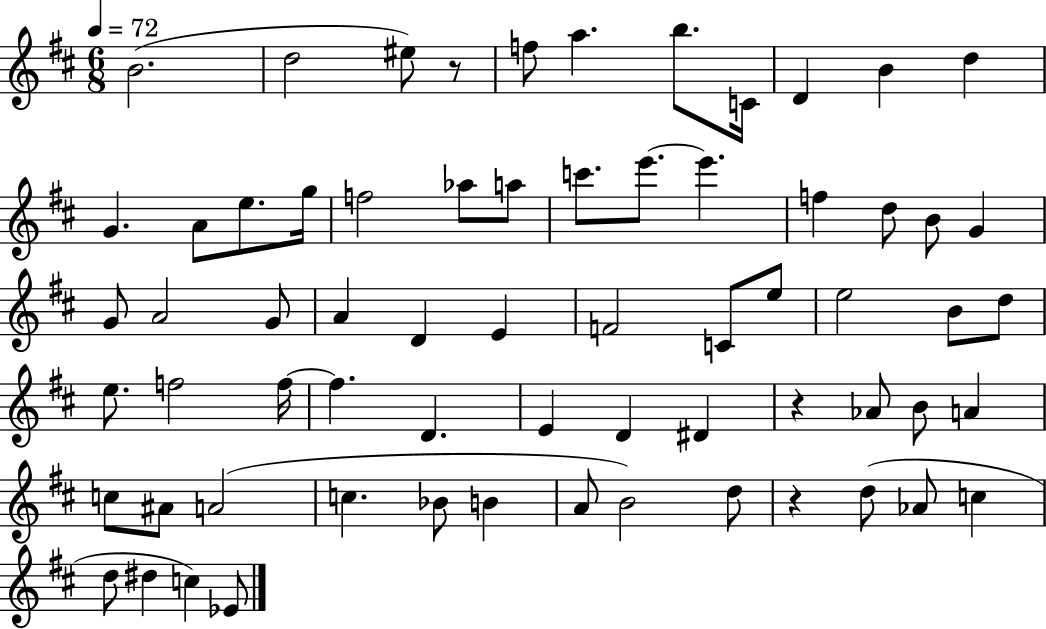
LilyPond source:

{
  \clef treble
  \numericTimeSignature
  \time 6/8
  \key d \major
  \tempo 4 = 72
  b'2.( | d''2 eis''8) r8 | f''8 a''4. b''8. c'16 | d'4 b'4 d''4 | \break g'4. a'8 e''8. g''16 | f''2 aes''8 a''8 | c'''8. e'''8.~ e'''4. | f''4 d''8 b'8 g'4 | \break g'8 a'2 g'8 | a'4 d'4 e'4 | f'2 c'8 e''8 | e''2 b'8 d''8 | \break e''8. f''2 f''16~ | f''4. d'4. | e'4 d'4 dis'4 | r4 aes'8 b'8 a'4 | \break c''8 ais'8 a'2( | c''4. bes'8 b'4 | a'8 b'2) d''8 | r4 d''8( aes'8 c''4 | \break d''8 dis''4 c''4) ees'8 | \bar "|."
}